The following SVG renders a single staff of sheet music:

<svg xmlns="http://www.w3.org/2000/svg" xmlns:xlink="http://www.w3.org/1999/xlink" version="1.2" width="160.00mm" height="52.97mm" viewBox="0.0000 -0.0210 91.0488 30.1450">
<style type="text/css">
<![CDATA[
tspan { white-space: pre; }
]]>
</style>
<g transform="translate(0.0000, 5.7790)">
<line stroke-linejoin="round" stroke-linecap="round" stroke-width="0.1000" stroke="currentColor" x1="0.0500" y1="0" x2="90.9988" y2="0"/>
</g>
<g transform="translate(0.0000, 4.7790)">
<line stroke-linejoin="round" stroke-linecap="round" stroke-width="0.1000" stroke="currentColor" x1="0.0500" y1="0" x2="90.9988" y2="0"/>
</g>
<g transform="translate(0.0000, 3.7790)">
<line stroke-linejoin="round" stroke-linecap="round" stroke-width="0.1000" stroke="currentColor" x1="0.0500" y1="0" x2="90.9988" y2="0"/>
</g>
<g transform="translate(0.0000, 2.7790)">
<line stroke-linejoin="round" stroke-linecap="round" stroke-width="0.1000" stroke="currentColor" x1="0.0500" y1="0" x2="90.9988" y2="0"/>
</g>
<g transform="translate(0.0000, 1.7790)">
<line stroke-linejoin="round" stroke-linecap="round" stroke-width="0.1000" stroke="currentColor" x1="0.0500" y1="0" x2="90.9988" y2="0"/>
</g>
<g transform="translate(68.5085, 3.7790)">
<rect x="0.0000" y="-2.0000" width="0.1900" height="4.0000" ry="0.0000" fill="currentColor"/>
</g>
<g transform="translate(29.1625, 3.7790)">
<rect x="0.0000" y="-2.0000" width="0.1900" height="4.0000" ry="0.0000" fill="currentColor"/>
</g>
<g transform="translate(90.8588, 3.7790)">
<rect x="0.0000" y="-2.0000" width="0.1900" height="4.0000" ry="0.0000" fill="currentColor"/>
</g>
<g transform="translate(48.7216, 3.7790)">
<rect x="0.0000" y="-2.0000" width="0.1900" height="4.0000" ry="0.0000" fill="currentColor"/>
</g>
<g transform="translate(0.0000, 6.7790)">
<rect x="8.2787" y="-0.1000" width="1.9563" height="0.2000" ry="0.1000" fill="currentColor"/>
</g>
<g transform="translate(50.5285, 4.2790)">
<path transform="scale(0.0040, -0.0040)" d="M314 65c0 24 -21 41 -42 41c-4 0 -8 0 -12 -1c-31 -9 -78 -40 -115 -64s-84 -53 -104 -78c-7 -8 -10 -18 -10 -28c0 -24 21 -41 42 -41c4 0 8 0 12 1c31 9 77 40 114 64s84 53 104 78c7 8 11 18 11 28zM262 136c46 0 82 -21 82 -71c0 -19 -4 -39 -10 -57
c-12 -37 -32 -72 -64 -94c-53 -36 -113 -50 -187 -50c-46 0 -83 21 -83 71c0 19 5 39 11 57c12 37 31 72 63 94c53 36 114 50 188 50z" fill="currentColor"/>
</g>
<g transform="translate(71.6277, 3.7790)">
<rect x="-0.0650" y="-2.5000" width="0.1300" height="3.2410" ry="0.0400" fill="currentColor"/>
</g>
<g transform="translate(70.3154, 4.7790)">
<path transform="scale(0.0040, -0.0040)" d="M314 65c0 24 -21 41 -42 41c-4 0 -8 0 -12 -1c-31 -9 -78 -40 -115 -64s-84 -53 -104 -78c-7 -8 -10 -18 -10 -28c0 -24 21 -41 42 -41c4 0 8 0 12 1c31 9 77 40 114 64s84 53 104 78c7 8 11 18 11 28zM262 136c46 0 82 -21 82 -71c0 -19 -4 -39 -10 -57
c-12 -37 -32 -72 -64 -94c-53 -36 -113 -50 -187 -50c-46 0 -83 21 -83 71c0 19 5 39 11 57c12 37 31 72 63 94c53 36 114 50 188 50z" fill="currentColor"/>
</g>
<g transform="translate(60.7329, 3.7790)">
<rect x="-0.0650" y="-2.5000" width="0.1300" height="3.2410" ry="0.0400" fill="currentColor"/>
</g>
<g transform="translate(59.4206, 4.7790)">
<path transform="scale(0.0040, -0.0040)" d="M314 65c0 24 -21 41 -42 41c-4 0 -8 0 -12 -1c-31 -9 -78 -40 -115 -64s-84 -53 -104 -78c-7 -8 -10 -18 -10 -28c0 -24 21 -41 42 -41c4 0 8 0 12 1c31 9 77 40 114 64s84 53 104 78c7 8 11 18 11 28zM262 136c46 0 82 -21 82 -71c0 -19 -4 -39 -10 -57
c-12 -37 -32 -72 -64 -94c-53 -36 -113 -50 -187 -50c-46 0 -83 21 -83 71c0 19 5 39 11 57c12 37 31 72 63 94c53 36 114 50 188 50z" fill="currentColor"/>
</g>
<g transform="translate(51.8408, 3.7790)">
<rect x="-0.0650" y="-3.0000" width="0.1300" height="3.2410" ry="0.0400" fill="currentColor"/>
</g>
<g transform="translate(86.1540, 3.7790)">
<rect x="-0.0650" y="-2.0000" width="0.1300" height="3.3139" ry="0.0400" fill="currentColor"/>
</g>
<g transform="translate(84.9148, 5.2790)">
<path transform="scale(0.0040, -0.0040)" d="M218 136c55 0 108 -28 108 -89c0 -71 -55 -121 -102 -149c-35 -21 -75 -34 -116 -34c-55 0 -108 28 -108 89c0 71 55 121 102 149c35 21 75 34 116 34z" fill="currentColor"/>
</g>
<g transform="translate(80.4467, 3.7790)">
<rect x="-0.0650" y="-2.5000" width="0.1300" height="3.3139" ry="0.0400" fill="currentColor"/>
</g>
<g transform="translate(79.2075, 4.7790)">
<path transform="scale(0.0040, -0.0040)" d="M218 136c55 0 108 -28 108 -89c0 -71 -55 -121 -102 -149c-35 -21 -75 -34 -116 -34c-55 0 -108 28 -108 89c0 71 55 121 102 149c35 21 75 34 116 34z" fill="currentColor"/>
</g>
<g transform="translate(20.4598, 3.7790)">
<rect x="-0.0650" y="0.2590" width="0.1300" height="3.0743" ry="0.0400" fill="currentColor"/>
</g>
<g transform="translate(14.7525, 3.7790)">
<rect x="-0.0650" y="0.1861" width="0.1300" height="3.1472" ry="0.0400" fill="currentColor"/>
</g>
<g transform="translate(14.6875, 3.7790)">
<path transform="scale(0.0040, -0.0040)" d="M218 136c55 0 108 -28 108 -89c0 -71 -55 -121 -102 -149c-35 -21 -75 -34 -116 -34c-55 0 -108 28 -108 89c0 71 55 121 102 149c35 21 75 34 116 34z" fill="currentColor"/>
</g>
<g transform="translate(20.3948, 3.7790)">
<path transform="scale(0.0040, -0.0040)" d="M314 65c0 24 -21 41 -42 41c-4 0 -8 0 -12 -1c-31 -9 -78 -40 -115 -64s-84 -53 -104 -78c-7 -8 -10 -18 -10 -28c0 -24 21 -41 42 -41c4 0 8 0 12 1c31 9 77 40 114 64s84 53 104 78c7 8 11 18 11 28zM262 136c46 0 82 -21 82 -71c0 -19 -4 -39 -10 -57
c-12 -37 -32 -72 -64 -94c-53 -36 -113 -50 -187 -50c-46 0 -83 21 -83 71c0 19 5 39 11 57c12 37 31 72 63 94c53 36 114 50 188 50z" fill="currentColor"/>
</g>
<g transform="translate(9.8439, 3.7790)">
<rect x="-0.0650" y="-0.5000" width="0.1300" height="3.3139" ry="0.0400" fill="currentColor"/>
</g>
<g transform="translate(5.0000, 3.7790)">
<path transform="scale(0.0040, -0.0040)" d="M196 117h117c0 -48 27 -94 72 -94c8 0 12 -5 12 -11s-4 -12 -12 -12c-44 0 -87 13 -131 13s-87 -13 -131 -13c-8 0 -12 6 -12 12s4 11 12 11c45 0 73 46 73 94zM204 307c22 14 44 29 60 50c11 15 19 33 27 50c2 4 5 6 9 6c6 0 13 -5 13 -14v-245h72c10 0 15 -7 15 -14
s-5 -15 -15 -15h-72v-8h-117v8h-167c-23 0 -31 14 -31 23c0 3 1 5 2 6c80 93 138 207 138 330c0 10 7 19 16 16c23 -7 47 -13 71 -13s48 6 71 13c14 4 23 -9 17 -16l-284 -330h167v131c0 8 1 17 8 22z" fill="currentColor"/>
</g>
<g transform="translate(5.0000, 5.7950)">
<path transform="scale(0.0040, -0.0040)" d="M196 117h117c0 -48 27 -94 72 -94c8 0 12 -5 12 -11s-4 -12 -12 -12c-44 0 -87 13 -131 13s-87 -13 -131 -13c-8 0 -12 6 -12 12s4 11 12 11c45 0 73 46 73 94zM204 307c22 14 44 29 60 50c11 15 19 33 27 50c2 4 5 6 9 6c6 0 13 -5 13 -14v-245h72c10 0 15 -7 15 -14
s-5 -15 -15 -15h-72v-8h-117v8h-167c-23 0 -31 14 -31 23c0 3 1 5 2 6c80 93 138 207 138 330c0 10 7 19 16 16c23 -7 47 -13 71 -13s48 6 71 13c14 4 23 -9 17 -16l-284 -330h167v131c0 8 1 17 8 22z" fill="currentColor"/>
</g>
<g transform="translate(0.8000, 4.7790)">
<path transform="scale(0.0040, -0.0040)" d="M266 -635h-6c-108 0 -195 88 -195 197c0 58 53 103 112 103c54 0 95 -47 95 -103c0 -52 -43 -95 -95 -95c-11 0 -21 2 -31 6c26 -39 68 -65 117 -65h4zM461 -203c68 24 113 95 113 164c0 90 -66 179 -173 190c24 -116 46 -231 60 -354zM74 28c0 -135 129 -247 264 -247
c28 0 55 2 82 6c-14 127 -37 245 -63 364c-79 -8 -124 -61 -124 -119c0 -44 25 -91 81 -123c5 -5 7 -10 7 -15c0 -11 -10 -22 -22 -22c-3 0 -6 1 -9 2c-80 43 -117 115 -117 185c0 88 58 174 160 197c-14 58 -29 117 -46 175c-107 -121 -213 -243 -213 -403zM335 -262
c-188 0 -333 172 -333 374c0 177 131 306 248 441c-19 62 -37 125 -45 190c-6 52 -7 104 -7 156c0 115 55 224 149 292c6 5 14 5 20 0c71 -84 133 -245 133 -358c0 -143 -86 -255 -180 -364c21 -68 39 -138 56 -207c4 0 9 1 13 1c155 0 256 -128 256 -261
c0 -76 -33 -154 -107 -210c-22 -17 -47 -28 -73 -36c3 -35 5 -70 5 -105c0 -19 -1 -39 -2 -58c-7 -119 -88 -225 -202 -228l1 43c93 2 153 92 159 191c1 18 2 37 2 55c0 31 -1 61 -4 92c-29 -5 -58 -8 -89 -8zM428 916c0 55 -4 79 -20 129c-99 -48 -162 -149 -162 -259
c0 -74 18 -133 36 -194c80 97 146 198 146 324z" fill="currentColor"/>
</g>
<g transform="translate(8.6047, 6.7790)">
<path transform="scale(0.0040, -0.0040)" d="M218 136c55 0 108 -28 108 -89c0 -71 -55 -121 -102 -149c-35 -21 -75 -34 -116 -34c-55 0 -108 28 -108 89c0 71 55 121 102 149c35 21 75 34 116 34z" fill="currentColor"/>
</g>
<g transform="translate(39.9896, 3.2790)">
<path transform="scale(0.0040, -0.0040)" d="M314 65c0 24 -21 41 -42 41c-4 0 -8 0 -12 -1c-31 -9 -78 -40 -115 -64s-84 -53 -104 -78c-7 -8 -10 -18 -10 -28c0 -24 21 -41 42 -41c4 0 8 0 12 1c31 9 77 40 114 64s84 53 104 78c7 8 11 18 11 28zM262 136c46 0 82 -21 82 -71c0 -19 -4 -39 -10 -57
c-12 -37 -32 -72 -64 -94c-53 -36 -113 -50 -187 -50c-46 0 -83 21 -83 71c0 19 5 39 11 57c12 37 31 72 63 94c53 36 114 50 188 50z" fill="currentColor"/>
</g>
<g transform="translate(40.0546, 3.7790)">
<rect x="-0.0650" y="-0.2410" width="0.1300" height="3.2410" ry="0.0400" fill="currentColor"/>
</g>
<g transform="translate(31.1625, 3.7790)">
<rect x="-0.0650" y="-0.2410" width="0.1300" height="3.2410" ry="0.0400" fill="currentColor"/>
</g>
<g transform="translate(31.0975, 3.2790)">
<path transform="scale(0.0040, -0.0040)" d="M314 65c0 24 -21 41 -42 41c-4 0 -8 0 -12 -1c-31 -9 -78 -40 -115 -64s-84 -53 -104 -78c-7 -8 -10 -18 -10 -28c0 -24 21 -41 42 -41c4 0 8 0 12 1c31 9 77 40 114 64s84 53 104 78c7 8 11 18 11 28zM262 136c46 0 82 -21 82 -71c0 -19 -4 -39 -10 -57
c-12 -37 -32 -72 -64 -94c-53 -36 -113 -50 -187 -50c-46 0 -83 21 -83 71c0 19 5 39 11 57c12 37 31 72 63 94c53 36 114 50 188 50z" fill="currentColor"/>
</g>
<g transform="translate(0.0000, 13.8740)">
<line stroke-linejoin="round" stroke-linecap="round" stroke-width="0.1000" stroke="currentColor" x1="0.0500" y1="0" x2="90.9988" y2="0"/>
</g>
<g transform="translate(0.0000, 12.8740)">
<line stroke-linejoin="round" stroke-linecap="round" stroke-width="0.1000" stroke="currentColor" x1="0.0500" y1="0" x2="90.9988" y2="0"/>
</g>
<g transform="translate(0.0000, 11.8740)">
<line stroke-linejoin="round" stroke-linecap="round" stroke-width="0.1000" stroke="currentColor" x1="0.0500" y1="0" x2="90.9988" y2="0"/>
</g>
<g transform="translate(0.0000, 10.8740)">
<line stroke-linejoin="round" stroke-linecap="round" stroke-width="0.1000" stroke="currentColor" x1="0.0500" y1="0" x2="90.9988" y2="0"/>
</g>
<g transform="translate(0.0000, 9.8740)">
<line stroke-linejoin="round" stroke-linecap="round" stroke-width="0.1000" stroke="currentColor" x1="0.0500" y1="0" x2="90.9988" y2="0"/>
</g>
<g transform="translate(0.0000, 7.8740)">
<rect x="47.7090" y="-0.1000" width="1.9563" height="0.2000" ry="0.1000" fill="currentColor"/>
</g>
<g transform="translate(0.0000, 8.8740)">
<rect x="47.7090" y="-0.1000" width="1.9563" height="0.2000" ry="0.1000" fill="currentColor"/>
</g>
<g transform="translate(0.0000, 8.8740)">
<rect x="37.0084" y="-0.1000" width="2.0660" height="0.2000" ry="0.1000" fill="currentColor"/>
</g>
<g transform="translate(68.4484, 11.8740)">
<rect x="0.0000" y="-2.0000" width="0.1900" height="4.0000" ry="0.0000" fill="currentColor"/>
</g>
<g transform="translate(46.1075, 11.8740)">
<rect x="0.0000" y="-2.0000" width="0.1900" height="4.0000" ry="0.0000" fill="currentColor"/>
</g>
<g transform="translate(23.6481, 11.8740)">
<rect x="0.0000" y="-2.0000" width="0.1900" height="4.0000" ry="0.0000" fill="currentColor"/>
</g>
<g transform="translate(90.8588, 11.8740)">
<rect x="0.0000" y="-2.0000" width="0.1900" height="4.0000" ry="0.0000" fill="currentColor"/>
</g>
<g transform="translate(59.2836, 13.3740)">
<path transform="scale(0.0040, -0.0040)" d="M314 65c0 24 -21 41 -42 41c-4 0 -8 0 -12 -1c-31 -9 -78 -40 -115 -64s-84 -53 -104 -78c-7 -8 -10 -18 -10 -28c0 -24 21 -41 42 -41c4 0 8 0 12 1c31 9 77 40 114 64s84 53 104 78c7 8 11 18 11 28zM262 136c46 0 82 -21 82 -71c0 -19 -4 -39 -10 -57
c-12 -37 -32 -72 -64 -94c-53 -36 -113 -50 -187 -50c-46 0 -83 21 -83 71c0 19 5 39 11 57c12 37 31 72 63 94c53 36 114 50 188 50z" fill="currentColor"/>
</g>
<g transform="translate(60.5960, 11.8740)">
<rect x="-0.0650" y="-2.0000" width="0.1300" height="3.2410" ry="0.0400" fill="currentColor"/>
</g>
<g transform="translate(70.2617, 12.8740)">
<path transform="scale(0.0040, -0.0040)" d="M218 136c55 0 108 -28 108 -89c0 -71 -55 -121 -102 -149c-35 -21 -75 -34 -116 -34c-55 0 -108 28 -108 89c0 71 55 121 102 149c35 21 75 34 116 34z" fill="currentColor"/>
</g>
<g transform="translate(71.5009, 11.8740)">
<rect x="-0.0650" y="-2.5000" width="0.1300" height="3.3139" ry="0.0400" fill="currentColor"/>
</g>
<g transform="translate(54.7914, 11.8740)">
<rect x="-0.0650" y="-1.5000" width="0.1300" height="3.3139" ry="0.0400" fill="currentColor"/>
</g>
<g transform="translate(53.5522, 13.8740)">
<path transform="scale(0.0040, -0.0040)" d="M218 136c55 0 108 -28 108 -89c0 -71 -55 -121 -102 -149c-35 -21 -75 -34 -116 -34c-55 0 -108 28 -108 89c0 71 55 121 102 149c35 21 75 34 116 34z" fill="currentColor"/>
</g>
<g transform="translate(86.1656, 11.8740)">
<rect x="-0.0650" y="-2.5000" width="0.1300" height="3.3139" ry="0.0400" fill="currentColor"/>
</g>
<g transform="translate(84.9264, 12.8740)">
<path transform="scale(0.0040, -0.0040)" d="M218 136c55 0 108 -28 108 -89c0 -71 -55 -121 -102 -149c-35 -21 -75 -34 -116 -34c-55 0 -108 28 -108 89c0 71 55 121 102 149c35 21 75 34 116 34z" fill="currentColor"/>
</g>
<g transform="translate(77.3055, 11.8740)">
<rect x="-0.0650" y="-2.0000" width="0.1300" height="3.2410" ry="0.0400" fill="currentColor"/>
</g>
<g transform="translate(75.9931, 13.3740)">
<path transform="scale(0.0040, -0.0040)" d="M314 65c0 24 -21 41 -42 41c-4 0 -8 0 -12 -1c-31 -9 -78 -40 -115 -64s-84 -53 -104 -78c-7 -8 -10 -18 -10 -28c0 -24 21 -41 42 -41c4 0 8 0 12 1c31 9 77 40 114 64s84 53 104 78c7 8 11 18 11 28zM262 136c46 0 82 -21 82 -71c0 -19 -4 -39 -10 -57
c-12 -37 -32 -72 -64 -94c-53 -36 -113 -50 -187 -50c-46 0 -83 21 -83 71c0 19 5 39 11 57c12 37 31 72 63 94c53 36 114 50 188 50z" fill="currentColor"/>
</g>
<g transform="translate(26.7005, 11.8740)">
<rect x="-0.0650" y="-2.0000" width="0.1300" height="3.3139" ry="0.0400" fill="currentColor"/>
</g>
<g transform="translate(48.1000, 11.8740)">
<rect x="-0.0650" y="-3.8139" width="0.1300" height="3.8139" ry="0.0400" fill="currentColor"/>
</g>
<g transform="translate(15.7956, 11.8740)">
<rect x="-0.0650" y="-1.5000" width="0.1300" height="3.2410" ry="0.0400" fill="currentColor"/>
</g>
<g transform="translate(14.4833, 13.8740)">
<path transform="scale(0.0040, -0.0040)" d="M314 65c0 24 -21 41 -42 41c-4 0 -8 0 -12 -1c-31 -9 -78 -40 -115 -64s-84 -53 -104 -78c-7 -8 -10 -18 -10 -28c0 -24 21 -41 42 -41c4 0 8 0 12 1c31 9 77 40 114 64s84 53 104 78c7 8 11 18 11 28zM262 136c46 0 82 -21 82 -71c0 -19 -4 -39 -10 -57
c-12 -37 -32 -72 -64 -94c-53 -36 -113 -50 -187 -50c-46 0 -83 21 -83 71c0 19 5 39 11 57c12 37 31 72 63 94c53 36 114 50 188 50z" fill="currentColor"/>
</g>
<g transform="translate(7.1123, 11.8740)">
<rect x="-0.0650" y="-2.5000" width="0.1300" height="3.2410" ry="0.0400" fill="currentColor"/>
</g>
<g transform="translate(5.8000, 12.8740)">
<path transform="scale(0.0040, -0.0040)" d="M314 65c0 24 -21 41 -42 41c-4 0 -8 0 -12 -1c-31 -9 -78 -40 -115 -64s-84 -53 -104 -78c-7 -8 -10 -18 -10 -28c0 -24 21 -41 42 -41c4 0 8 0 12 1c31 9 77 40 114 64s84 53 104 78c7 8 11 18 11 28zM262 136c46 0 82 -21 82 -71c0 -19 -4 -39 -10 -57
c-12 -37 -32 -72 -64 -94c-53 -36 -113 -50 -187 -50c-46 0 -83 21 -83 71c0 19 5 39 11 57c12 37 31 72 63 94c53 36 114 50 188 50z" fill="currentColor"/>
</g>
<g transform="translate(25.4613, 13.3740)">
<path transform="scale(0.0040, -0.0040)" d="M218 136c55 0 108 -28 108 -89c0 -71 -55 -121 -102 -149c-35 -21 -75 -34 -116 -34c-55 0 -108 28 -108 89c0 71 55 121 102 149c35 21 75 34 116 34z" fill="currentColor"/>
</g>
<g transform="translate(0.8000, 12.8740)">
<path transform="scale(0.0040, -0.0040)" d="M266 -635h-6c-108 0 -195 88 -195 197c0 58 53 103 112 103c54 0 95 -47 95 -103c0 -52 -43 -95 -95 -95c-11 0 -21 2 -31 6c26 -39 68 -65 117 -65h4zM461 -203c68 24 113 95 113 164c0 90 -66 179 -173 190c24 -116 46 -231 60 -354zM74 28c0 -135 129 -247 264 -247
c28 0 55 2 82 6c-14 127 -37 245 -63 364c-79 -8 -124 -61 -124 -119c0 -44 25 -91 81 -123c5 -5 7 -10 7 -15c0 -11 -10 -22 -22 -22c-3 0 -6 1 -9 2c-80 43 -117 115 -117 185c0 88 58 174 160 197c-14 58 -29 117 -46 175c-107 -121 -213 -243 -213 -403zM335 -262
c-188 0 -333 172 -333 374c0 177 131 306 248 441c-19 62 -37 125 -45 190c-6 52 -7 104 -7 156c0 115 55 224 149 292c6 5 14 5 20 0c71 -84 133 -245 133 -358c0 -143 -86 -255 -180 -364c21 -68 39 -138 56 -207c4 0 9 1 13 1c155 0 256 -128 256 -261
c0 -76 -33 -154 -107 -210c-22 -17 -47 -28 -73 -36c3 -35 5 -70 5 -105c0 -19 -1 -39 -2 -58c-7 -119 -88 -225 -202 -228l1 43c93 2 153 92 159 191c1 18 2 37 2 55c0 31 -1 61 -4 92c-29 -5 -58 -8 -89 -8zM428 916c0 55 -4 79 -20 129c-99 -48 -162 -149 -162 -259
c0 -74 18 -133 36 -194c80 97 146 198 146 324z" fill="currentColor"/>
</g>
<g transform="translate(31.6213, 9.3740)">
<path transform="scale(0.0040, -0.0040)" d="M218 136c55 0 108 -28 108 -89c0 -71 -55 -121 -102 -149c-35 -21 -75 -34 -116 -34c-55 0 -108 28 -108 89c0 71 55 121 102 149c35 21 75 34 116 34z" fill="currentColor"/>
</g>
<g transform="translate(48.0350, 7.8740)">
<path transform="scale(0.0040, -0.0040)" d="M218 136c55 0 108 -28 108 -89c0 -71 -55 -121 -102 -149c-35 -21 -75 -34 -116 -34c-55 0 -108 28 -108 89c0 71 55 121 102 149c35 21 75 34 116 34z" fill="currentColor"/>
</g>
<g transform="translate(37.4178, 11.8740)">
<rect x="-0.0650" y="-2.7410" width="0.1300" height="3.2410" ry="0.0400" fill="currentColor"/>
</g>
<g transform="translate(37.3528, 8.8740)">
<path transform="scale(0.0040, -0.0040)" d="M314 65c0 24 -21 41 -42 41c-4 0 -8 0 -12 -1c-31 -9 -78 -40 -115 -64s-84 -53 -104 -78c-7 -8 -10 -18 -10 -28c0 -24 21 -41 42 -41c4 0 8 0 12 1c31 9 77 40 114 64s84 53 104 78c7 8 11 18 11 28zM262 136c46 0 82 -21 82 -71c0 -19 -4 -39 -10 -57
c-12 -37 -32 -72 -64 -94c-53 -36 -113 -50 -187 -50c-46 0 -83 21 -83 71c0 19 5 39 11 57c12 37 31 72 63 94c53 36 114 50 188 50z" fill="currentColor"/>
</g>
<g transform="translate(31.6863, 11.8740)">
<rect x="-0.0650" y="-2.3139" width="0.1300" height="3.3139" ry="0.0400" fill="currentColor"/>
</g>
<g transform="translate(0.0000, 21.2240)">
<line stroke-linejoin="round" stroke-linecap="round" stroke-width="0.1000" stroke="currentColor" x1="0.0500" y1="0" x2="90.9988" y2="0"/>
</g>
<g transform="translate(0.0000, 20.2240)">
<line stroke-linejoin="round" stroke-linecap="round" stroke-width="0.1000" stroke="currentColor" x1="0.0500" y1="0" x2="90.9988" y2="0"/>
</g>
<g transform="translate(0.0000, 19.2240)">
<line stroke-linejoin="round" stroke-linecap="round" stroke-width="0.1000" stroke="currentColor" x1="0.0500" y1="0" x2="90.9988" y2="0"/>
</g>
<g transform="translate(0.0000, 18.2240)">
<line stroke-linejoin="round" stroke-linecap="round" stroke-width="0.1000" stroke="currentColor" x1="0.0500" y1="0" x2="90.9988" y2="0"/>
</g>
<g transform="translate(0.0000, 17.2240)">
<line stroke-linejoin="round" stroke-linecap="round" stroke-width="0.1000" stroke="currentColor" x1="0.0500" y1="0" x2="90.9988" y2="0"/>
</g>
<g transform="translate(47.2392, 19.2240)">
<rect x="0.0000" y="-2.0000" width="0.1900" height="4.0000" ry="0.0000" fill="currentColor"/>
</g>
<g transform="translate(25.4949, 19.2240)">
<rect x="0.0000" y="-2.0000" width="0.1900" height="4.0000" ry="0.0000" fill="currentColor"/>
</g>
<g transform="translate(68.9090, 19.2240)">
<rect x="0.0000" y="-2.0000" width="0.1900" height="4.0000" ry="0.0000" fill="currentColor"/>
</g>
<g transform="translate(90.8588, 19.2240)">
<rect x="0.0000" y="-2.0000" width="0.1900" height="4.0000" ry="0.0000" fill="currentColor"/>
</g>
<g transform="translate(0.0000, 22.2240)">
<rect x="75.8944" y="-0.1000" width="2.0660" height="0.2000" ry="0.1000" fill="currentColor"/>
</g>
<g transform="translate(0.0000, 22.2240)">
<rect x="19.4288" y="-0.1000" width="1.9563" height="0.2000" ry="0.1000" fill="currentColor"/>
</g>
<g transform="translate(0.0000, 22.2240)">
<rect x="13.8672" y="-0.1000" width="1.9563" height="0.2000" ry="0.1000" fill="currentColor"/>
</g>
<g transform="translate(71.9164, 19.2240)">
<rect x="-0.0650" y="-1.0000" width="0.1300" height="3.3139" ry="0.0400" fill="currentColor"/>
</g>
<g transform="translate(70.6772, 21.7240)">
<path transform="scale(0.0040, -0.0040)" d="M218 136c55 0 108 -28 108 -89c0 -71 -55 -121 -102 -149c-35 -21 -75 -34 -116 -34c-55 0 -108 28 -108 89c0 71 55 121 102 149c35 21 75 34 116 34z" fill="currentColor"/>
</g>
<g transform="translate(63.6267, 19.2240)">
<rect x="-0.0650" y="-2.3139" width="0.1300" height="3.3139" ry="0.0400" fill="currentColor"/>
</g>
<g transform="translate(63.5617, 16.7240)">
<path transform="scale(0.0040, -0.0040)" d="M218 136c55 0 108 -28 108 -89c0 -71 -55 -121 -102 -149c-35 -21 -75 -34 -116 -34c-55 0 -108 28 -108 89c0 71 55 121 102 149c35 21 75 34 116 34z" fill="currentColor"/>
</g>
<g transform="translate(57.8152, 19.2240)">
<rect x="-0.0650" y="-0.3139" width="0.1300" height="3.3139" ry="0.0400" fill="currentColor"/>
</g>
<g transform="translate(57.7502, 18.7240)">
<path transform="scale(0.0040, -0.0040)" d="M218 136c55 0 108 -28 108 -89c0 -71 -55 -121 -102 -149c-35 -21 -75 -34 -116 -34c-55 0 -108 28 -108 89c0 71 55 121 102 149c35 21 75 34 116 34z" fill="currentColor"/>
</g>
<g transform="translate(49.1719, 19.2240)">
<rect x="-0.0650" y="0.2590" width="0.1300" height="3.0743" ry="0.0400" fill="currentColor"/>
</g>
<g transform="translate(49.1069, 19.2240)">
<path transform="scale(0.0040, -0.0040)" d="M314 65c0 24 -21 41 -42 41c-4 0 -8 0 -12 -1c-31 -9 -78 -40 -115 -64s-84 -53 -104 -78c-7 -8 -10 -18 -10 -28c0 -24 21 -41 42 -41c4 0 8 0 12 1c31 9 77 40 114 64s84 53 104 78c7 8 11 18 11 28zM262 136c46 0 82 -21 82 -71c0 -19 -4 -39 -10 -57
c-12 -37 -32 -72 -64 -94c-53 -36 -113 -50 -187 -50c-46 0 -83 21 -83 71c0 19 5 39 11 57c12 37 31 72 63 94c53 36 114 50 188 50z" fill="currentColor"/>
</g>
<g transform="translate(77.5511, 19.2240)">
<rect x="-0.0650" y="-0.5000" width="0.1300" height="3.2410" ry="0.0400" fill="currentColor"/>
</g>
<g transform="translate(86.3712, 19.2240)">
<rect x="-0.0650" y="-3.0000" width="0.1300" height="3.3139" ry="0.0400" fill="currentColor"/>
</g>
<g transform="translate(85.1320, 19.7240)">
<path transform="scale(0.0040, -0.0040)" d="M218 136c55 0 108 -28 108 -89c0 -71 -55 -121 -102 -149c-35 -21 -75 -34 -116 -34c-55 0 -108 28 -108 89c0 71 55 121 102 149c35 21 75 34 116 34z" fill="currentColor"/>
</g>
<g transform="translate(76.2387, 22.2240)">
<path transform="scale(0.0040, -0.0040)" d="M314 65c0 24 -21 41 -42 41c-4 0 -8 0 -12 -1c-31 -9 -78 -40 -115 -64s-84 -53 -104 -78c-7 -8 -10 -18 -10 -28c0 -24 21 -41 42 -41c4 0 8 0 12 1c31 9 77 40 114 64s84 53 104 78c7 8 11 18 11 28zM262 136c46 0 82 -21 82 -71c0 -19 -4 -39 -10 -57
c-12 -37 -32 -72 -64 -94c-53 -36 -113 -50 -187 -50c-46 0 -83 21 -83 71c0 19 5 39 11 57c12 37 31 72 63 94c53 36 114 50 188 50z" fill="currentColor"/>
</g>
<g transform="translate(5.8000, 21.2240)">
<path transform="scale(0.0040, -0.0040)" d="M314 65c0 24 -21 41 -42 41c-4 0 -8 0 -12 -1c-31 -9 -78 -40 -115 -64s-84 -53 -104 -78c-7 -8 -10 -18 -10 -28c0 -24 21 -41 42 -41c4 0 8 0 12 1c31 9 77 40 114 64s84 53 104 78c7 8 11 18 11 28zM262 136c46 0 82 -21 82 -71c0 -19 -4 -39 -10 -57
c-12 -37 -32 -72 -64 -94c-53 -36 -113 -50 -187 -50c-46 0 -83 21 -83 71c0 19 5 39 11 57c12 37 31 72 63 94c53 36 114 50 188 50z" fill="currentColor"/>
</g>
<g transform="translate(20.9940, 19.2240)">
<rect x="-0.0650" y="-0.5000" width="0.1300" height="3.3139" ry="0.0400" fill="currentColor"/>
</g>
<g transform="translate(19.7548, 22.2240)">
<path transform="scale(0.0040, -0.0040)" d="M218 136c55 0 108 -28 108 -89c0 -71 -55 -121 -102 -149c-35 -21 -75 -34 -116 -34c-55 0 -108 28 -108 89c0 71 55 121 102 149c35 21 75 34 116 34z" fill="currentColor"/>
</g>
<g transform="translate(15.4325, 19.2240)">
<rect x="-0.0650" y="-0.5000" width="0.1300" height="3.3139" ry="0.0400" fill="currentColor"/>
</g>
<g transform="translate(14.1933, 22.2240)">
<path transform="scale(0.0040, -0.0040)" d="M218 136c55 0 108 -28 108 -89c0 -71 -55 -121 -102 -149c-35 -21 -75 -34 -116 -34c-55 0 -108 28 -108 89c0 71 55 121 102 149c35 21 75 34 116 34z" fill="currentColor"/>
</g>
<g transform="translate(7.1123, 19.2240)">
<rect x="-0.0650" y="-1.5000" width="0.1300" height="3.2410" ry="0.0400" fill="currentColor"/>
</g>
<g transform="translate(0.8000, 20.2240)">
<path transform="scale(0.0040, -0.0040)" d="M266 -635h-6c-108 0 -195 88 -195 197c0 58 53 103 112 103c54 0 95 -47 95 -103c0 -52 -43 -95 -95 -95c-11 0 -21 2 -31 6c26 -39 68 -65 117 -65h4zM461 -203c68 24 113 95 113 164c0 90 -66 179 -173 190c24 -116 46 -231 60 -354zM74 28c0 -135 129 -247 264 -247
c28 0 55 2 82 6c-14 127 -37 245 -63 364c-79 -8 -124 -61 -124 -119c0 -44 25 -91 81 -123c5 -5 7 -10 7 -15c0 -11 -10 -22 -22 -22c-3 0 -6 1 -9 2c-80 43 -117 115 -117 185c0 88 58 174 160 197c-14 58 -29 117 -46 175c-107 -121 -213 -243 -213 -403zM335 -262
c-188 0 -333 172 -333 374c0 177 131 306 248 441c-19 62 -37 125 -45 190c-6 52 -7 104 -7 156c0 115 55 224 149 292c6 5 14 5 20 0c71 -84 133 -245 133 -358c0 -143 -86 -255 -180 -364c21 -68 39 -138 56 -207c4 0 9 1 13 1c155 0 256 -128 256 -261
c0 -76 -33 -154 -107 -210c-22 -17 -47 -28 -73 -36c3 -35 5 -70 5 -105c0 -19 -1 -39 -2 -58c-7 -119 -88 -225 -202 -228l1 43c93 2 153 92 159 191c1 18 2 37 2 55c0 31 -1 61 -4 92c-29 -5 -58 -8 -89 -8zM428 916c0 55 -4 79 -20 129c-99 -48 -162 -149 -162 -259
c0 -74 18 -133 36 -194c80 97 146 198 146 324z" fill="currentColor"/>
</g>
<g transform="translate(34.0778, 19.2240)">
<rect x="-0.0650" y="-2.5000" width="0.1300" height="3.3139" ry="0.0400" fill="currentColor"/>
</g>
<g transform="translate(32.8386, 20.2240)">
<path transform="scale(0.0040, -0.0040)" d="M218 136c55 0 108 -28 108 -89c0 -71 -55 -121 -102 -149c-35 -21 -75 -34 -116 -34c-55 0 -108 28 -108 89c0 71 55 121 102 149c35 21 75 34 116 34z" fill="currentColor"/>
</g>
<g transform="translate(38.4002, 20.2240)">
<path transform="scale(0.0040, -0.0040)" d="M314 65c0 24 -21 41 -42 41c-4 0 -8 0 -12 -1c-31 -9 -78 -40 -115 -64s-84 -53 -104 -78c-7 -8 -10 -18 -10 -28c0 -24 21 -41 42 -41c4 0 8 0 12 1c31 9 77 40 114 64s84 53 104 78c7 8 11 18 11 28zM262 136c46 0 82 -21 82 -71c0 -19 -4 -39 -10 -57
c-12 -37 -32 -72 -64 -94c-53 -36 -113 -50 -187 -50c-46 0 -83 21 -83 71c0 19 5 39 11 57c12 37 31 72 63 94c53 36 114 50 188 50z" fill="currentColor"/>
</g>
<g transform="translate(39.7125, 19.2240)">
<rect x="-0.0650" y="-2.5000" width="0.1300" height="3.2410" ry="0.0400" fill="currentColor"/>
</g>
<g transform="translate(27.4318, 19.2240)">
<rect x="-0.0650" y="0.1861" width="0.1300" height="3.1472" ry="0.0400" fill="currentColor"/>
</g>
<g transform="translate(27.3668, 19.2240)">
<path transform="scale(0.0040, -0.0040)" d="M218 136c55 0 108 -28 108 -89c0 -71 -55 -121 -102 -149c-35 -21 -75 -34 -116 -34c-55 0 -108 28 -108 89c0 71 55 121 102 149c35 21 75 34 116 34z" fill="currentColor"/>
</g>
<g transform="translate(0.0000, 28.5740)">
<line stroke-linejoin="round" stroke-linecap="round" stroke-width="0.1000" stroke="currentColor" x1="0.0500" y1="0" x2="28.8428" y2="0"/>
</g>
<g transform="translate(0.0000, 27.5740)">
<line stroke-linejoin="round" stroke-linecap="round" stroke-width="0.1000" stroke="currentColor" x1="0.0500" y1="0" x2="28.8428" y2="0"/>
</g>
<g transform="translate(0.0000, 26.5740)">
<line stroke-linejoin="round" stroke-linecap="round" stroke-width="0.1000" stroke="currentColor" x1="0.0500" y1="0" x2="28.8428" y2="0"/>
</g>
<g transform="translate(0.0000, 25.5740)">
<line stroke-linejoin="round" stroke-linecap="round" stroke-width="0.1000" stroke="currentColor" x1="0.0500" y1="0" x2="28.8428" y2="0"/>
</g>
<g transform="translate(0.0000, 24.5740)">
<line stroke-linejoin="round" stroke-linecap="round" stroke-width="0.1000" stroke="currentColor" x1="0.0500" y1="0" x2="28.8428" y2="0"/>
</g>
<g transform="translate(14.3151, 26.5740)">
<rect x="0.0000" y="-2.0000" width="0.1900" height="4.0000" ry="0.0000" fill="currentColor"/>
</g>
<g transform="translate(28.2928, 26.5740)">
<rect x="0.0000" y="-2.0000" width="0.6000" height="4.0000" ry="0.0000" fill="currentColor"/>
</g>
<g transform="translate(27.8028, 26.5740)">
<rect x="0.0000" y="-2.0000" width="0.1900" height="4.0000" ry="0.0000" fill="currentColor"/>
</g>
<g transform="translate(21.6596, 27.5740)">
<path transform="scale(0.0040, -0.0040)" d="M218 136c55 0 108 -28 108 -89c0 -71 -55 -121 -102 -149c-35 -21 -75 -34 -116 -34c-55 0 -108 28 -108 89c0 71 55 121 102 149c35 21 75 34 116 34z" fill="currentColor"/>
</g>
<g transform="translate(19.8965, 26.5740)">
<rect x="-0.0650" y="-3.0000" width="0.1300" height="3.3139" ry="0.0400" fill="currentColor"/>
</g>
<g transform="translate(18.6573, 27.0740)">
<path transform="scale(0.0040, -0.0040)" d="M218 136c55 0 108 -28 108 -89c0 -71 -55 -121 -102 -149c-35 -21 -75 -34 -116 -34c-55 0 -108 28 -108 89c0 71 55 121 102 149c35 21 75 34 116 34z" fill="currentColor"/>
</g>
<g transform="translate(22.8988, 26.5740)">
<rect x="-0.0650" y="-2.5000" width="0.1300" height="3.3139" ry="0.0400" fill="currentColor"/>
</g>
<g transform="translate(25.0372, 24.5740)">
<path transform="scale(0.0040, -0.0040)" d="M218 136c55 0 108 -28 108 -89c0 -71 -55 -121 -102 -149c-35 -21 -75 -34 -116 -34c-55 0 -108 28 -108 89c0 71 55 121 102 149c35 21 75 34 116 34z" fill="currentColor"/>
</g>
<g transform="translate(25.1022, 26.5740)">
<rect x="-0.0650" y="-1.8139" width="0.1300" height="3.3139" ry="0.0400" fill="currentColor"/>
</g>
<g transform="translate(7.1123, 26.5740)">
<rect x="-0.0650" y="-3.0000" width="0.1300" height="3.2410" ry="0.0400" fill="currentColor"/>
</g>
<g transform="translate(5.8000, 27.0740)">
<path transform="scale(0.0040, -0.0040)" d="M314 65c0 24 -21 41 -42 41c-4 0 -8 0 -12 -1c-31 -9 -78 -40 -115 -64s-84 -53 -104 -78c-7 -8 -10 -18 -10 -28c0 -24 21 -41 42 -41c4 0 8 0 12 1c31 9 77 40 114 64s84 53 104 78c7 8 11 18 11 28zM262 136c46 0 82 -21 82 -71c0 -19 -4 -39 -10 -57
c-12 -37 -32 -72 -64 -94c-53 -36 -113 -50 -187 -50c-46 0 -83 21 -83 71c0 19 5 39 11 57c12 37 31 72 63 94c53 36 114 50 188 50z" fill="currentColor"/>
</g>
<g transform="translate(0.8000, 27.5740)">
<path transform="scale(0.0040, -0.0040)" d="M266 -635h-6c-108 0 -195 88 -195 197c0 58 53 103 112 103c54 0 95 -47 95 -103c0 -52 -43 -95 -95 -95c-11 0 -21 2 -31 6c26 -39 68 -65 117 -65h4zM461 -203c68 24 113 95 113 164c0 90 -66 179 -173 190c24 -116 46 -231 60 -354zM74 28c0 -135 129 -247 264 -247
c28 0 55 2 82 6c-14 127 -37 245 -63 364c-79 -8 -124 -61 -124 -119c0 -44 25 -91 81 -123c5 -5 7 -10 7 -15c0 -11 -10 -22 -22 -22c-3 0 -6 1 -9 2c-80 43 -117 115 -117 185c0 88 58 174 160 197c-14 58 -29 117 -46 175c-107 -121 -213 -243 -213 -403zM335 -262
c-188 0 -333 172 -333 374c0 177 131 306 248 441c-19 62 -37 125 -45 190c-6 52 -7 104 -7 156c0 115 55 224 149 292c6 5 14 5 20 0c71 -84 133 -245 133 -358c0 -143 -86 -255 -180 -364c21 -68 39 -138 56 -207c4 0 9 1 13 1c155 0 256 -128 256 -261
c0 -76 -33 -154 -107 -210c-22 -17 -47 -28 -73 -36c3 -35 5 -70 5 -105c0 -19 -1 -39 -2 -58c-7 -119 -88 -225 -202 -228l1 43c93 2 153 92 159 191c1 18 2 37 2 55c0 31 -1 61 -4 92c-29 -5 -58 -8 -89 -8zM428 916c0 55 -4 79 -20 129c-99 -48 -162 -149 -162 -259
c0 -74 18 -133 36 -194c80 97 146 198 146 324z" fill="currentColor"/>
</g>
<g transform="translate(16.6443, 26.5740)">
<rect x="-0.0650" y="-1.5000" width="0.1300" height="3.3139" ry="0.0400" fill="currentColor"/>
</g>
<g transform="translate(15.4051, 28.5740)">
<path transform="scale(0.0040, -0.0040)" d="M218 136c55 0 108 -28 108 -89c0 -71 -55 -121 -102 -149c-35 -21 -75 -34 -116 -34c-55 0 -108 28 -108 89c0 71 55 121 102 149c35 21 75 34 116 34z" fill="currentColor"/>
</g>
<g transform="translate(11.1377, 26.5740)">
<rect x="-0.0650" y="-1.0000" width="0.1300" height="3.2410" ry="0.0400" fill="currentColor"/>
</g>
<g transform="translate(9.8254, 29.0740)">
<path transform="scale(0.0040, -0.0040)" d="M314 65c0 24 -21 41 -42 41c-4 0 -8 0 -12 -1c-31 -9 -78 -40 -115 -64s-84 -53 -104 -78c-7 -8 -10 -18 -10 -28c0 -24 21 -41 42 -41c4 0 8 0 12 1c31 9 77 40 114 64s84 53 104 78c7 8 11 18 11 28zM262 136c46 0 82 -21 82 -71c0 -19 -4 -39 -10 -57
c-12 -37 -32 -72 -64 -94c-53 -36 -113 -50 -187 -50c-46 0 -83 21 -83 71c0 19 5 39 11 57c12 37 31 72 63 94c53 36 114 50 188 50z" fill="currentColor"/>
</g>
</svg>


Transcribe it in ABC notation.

X:1
T:
M:4/4
L:1/8
K:C
C2 B2 B4 | c4 c4 | A4 G4 | G4 G2 F2 |
G4 E4 | F2 g2 a4 | c'2 E2 F4 | G2 F4 G2 |
E4 C2 C2 | B2 G2 G4 | B4 c2 g2 | D2 C4 A2 |
A4 D4 | E2 A2 G2 f2 |]